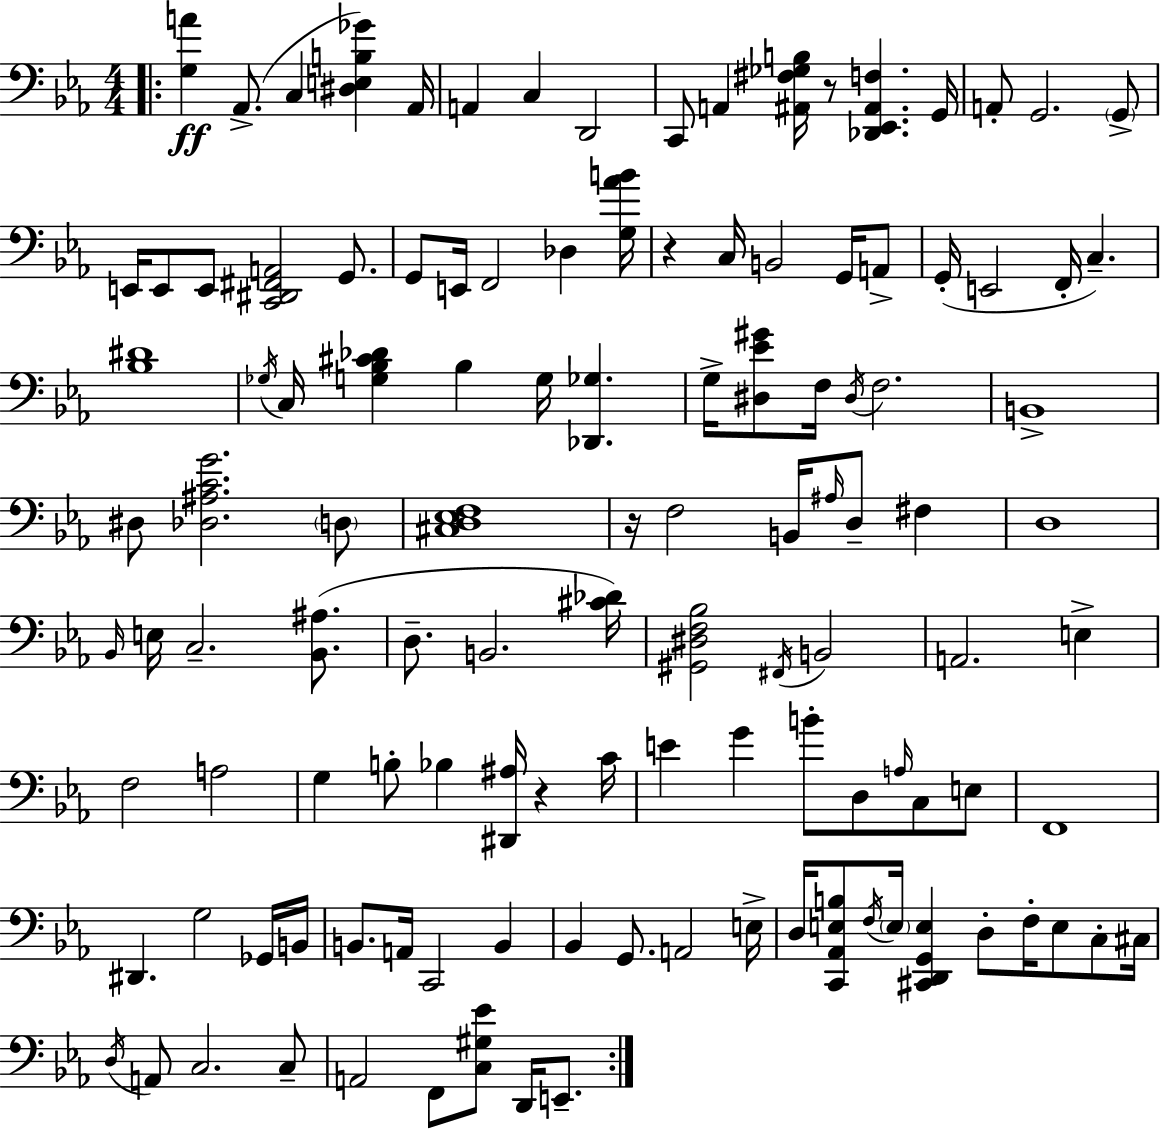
[G3,A4]/q Ab2/e. C3/q [D#3,E3,B3,Gb4]/q Ab2/s A2/q C3/q D2/h C2/e A2/q [A#2,F#3,Gb3,B3]/s R/e [Db2,Eb2,A#2,F3]/q. G2/s A2/e G2/h. G2/e E2/s E2/e E2/e [C2,D#2,F#2,A2]/h G2/e. G2/e E2/s F2/h Db3/q [G3,Ab4,B4]/s R/q C3/s B2/h G2/s A2/e G2/s E2/h F2/s C3/q. [Bb3,D#4]/w {Gb3/s} C3/s [G3,Bb3,C#4,Db4]/q Bb3/q G3/s [Db2,Gb3]/q. G3/s [D#3,Eb4,G#4]/e F3/s {D#3/s} F3/h. B2/w D#3/e [Db3,A#3,C4,G4]/h. D3/e [C#3,D3,Eb3,F3]/w R/s F3/h B2/s {A#3/s} D3/e F#3/q D3/w {Bb2/s} E3/s C3/h. [Bb2,A#3]/e. D3/e. B2/h. [C#4,Db4]/s [G#2,D#3,F3,Bb3]/h {F#2/s} B2/h A2/h. E3/q F3/h A3/h G3/q B3/e Bb3/q [D#2,A#3]/s R/q C4/s E4/q G4/q B4/e D3/e {A3/s} C3/e E3/e F2/w D#2/q. G3/h Gb2/s B2/s B2/e. A2/s C2/h B2/q Bb2/q G2/e. A2/h E3/s D3/s [C2,Ab2,E3,B3]/e {F3/s} E3/s [C#2,D2,G2,E3]/q D3/e F3/s E3/e C3/e C#3/s {D3/s} A2/e C3/h. C3/e A2/h F2/e [C3,G#3,Eb4]/e D2/s E2/e.